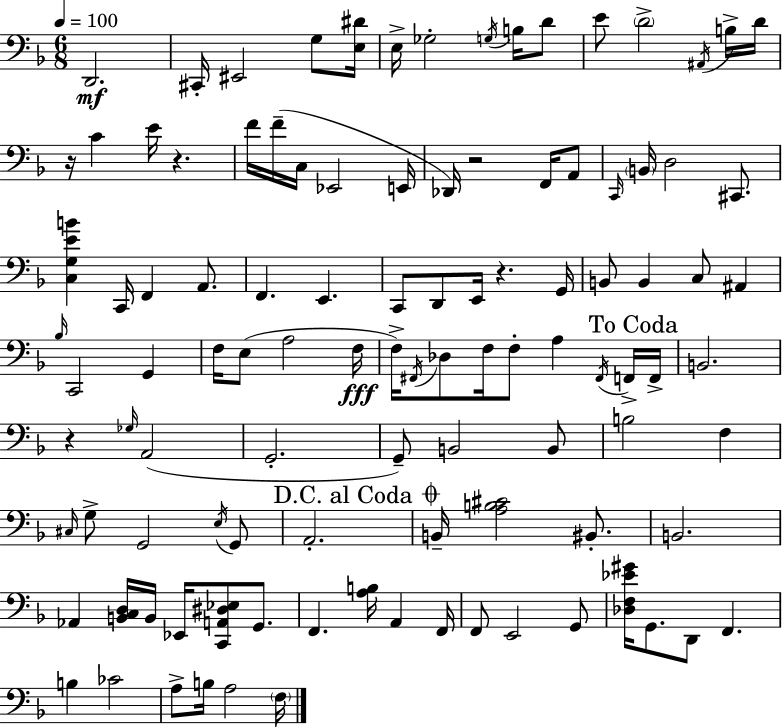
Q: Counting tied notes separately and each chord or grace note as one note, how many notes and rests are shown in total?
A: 106